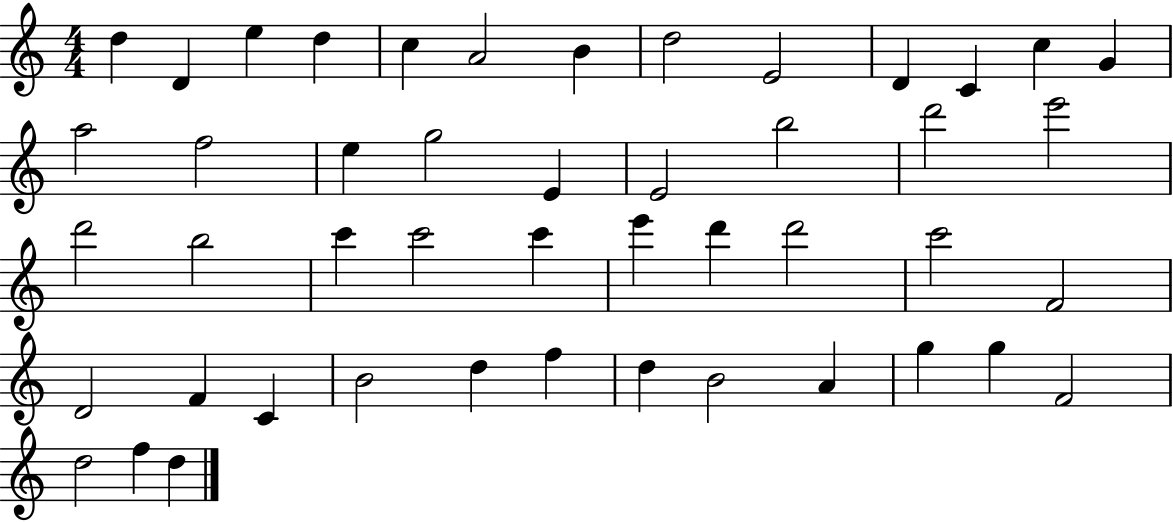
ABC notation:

X:1
T:
M:4/4
L:1/8
K:C
d2 D2 e2 d2 | c2 A4 B2 | d4 E4 | D2 C2 c2 G2 |
a4 f4 | e2 g4 E2 | E4 b4 | d'4 e'4 |
d'4 b4 | c'2 c'4 c'2 | e'2 d'2 d'4 | c'4 F4 |
D4 F2 C2 | B4 d2 f2 | d2 B4 A2 | g2 g2 F4 |
d4 f2 d2 |]